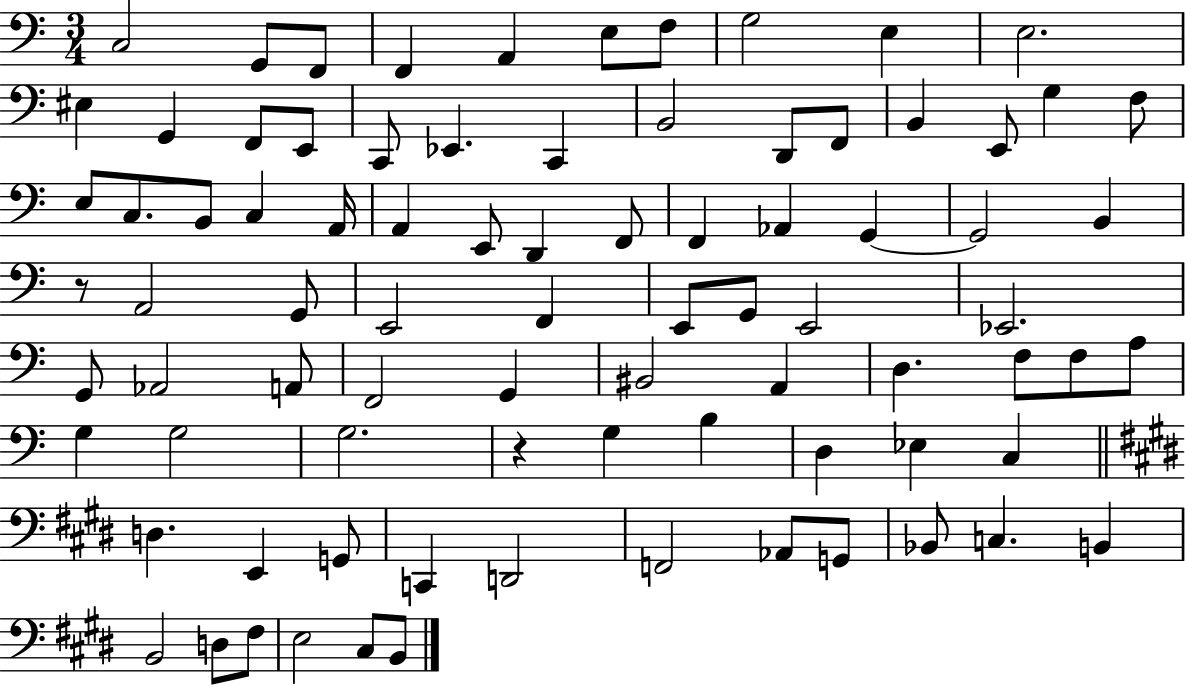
C3/h G2/e F2/e F2/q A2/q E3/e F3/e G3/h E3/q E3/h. E#3/q G2/q F2/e E2/e C2/e Eb2/q. C2/q B2/h D2/e F2/e B2/q E2/e G3/q F3/e E3/e C3/e. B2/e C3/q A2/s A2/q E2/e D2/q F2/e F2/q Ab2/q G2/q G2/h B2/q R/e A2/h G2/e E2/h F2/q E2/e G2/e E2/h Eb2/h. G2/e Ab2/h A2/e F2/h G2/q B#2/h A2/q D3/q. F3/e F3/e A3/e G3/q G3/h G3/h. R/q G3/q B3/q D3/q Eb3/q C3/q D3/q. E2/q G2/e C2/q D2/h F2/h Ab2/e G2/e Bb2/e C3/q. B2/q B2/h D3/e F#3/e E3/h C#3/e B2/e